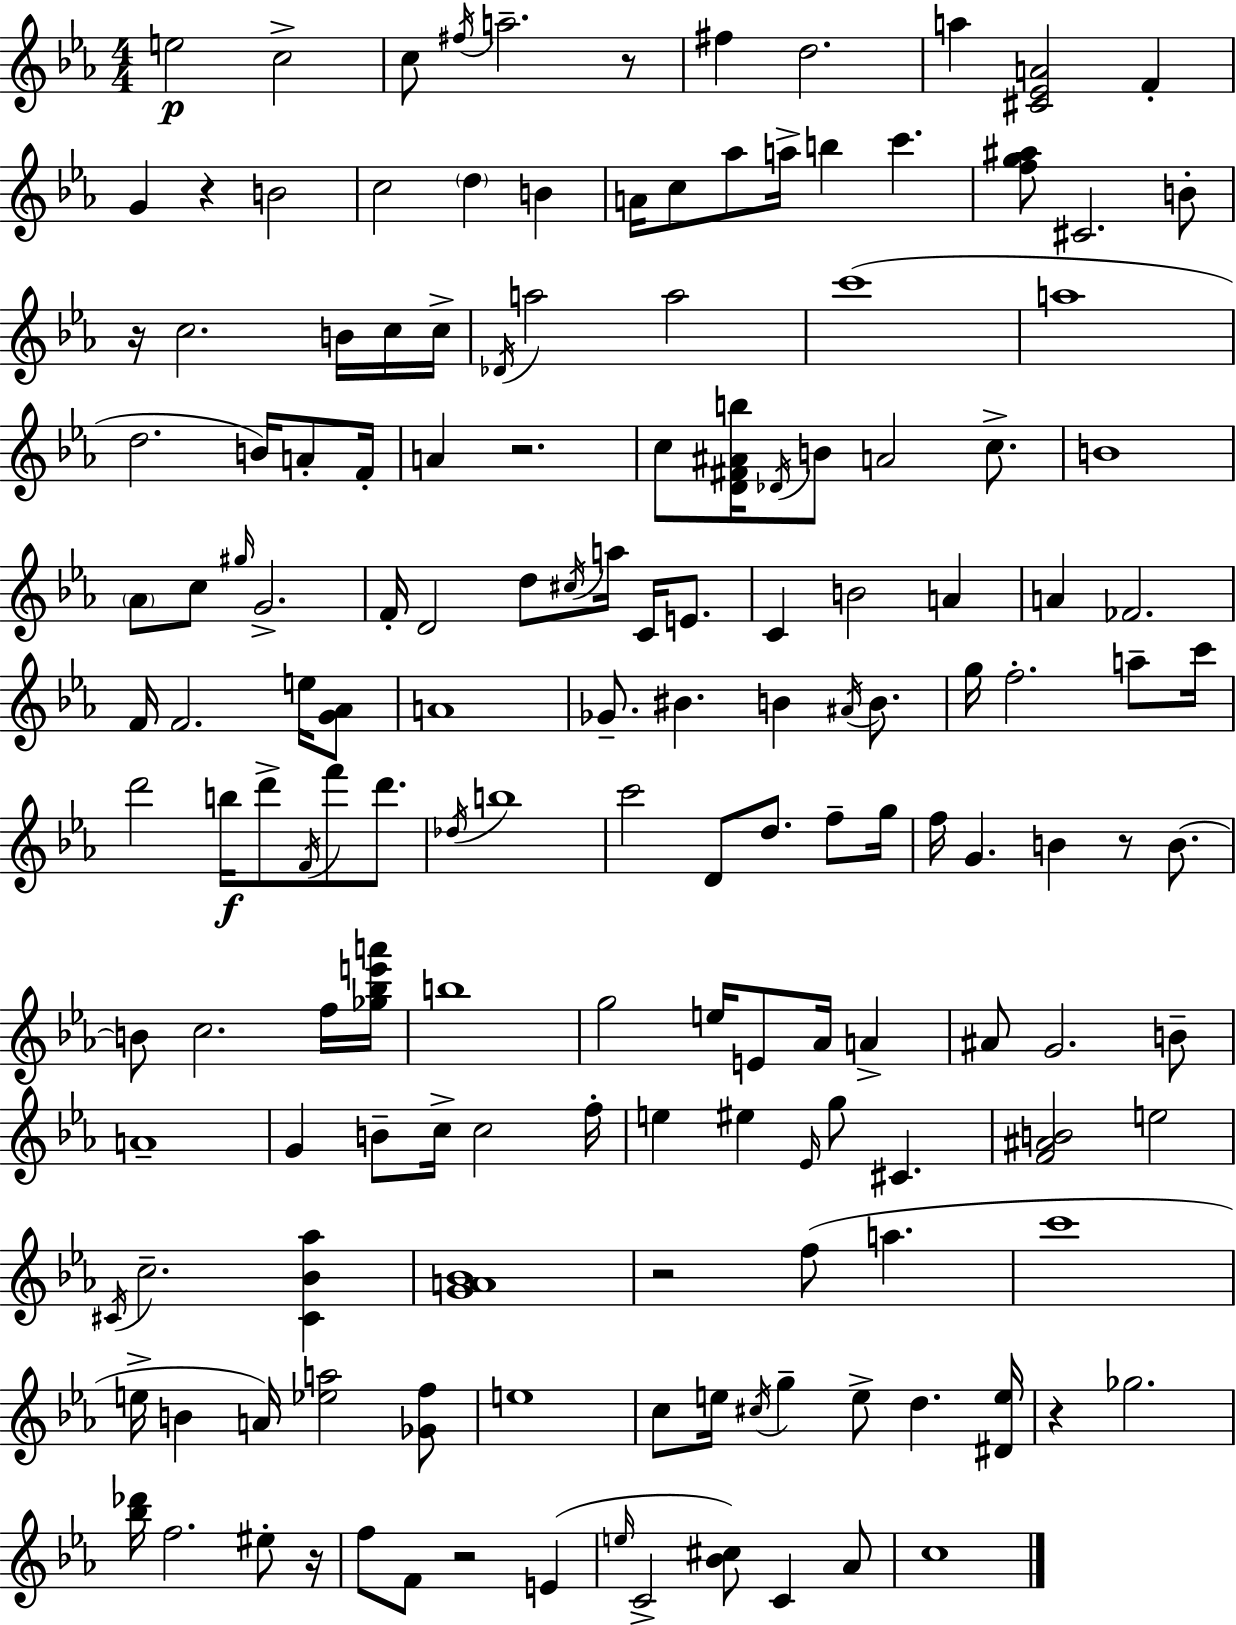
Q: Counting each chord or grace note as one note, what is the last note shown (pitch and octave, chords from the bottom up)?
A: C5